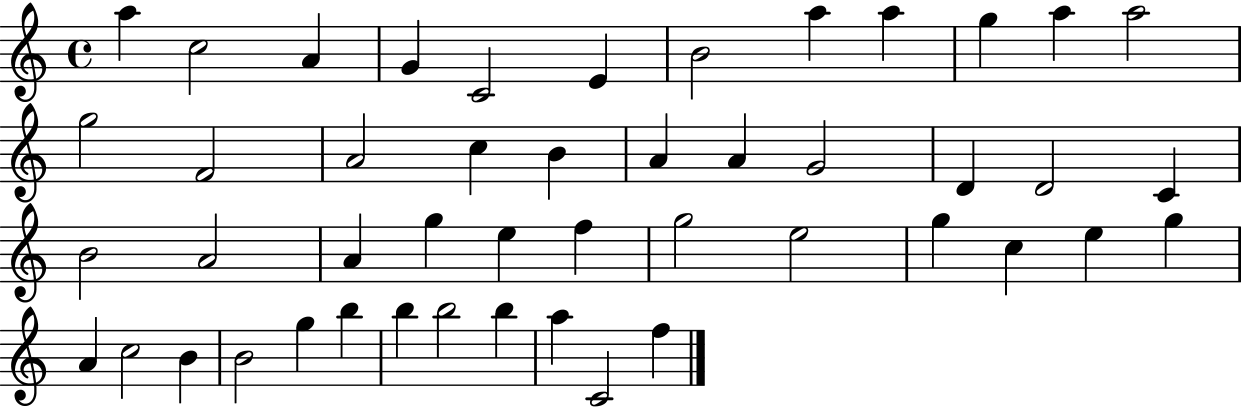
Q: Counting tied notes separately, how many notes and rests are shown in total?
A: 47